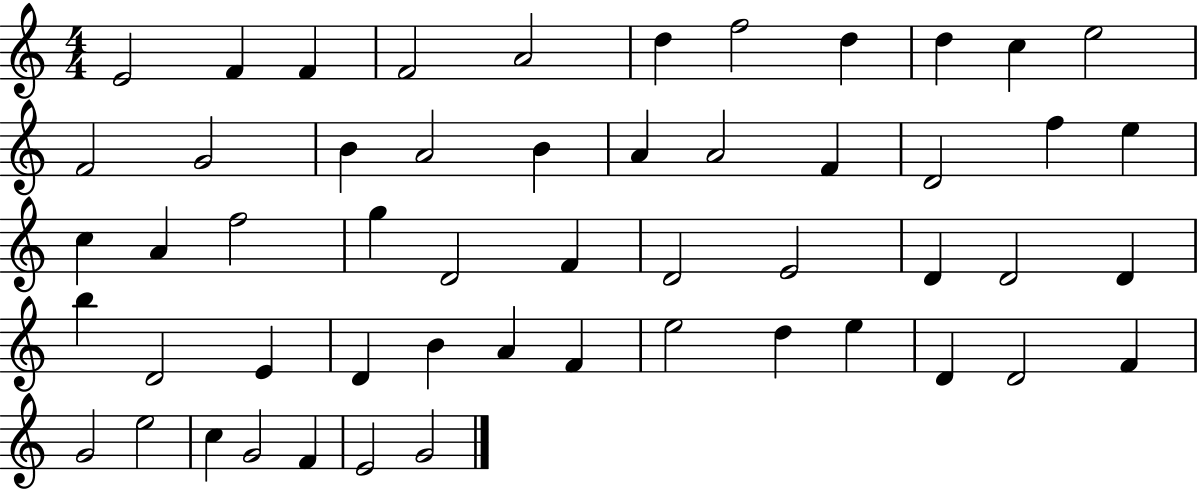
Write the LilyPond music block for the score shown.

{
  \clef treble
  \numericTimeSignature
  \time 4/4
  \key c \major
  e'2 f'4 f'4 | f'2 a'2 | d''4 f''2 d''4 | d''4 c''4 e''2 | \break f'2 g'2 | b'4 a'2 b'4 | a'4 a'2 f'4 | d'2 f''4 e''4 | \break c''4 a'4 f''2 | g''4 d'2 f'4 | d'2 e'2 | d'4 d'2 d'4 | \break b''4 d'2 e'4 | d'4 b'4 a'4 f'4 | e''2 d''4 e''4 | d'4 d'2 f'4 | \break g'2 e''2 | c''4 g'2 f'4 | e'2 g'2 | \bar "|."
}